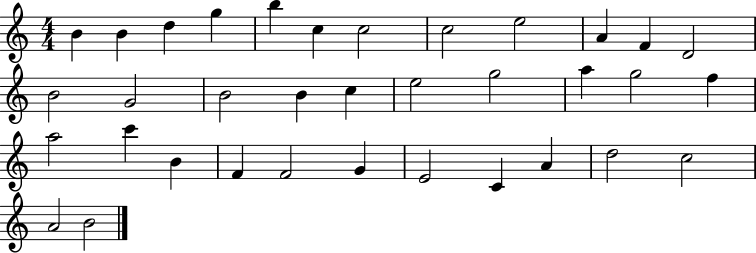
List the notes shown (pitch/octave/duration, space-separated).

B4/q B4/q D5/q G5/q B5/q C5/q C5/h C5/h E5/h A4/q F4/q D4/h B4/h G4/h B4/h B4/q C5/q E5/h G5/h A5/q G5/h F5/q A5/h C6/q B4/q F4/q F4/h G4/q E4/h C4/q A4/q D5/h C5/h A4/h B4/h